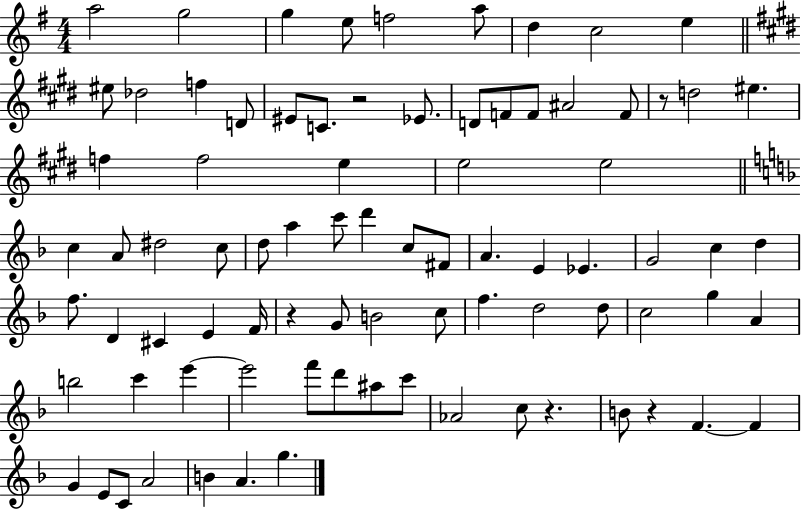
A5/h G5/h G5/q E5/e F5/h A5/e D5/q C5/h E5/q E#5/e Db5/h F5/q D4/e E#4/e C4/e. R/h Eb4/e. D4/e F4/e F4/e A#4/h F4/e R/e D5/h E#5/q. F5/q F5/h E5/q E5/h E5/h C5/q A4/e D#5/h C5/e D5/e A5/q C6/e D6/q C5/e F#4/e A4/q. E4/q Eb4/q. G4/h C5/q D5/q F5/e. D4/q C#4/q E4/q F4/s R/q G4/e B4/h C5/e F5/q. D5/h D5/e C5/h G5/q A4/q B5/h C6/q E6/q E6/h F6/e D6/e A#5/e C6/e Ab4/h C5/e R/q. B4/e R/q F4/q. F4/q G4/q E4/e C4/e A4/h B4/q A4/q. G5/q.